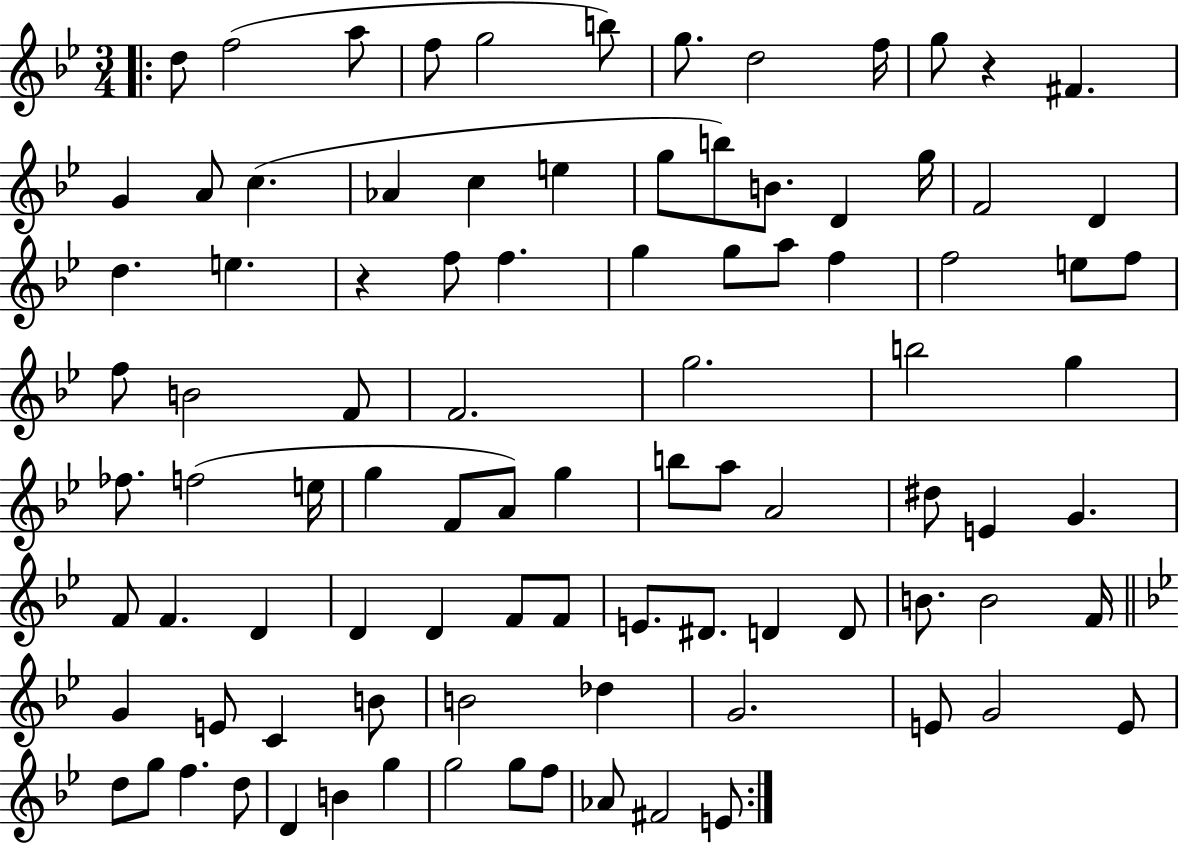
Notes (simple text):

D5/e F5/h A5/e F5/e G5/h B5/e G5/e. D5/h F5/s G5/e R/q F#4/q. G4/q A4/e C5/q. Ab4/q C5/q E5/q G5/e B5/e B4/e. D4/q G5/s F4/h D4/q D5/q. E5/q. R/q F5/e F5/q. G5/q G5/e A5/e F5/q F5/h E5/e F5/e F5/e B4/h F4/e F4/h. G5/h. B5/h G5/q Fb5/e. F5/h E5/s G5/q F4/e A4/e G5/q B5/e A5/e A4/h D#5/e E4/q G4/q. F4/e F4/q. D4/q D4/q D4/q F4/e F4/e E4/e. D#4/e. D4/q D4/e B4/e. B4/h F4/s G4/q E4/e C4/q B4/e B4/h Db5/q G4/h. E4/e G4/h E4/e D5/e G5/e F5/q. D5/e D4/q B4/q G5/q G5/h G5/e F5/e Ab4/e F#4/h E4/e